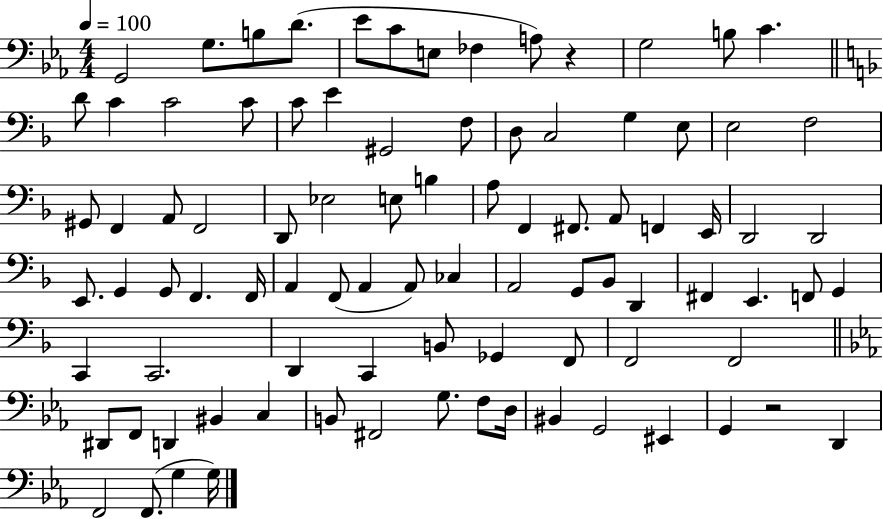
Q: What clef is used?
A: bass